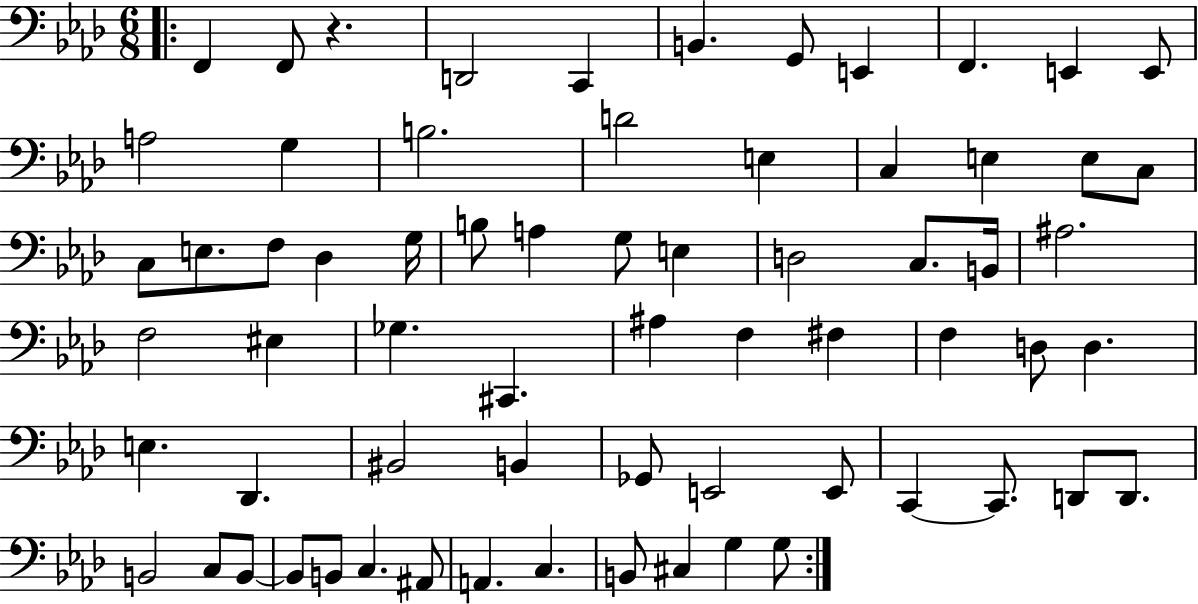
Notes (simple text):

F2/q F2/e R/q. D2/h C2/q B2/q. G2/e E2/q F2/q. E2/q E2/e A3/h G3/q B3/h. D4/h E3/q C3/q E3/q E3/e C3/e C3/e E3/e. F3/e Db3/q G3/s B3/e A3/q G3/e E3/q D3/h C3/e. B2/s A#3/h. F3/h E#3/q Gb3/q. C#2/q. A#3/q F3/q F#3/q F3/q D3/e D3/q. E3/q. Db2/q. B#2/h B2/q Gb2/e E2/h E2/e C2/q C2/e. D2/e D2/e. B2/h C3/e B2/e B2/e B2/e C3/q. A#2/e A2/q. C3/q. B2/e C#3/q G3/q G3/e